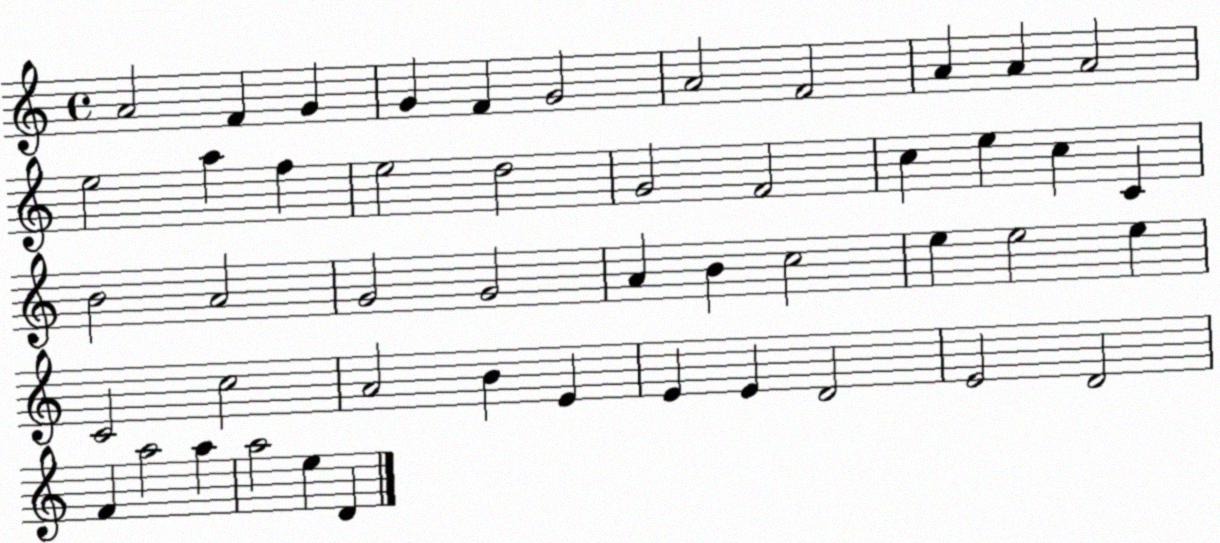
X:1
T:
M:C
L:1/8
K:C
A4 F2 G2 | G2 F2 G4 | A4 F4 | A2 A2 A4 |
e4 a2 f2 | e4 d4 | G4 F4 | c2 e2 c2 C2 |
B4 A4 | G4 G4 | A2 B2 c4 | e2 e4 e2 |
C4 c4 | A4 B2 E2 | E2 E2 D4 | E4 D4 |
F2 a4 a2 | a4 e2 D2 |]